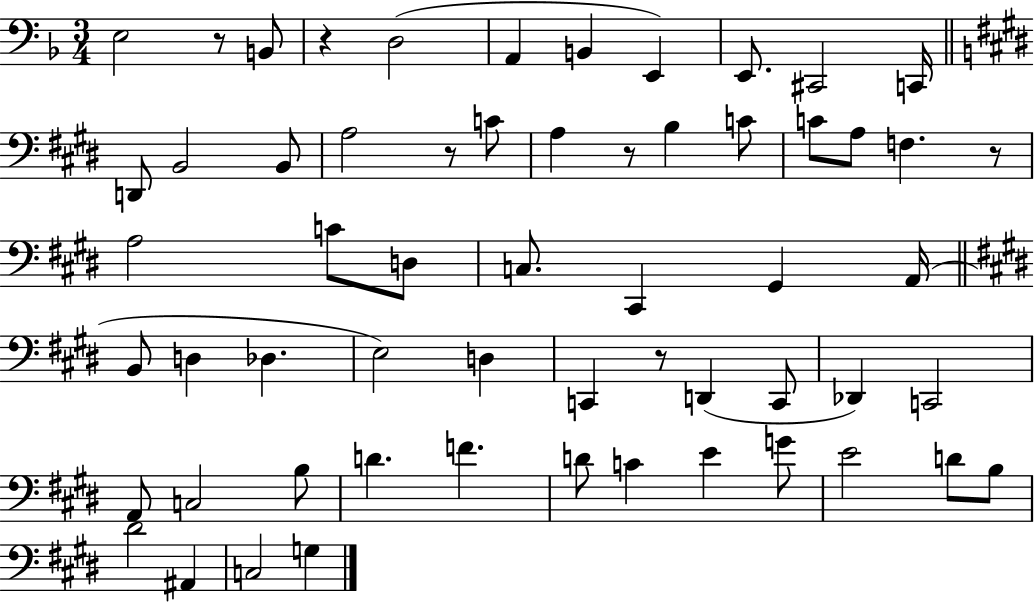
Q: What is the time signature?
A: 3/4